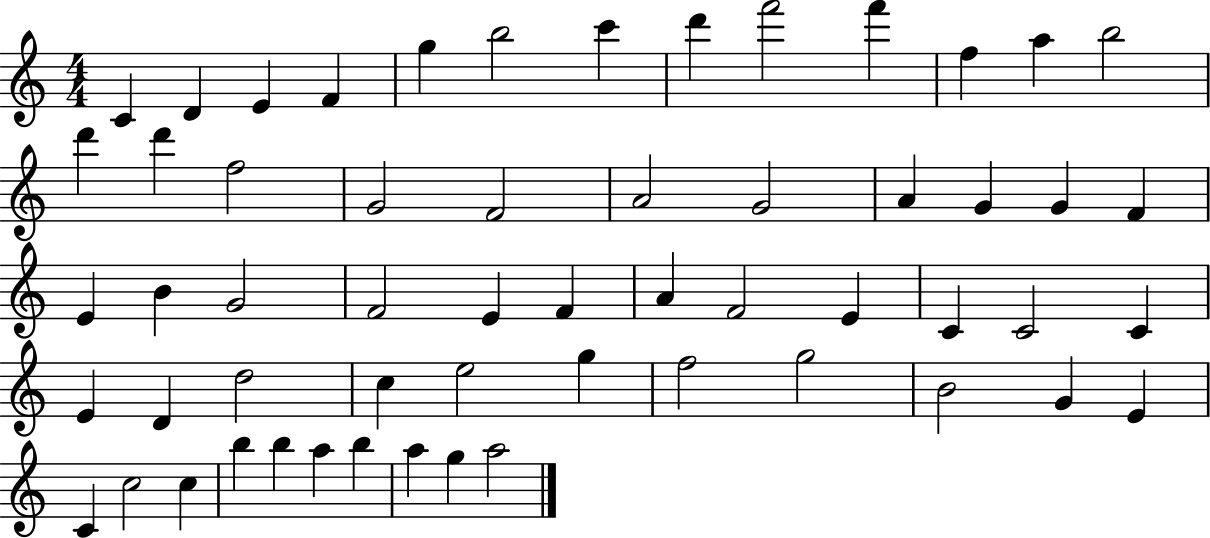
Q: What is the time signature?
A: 4/4